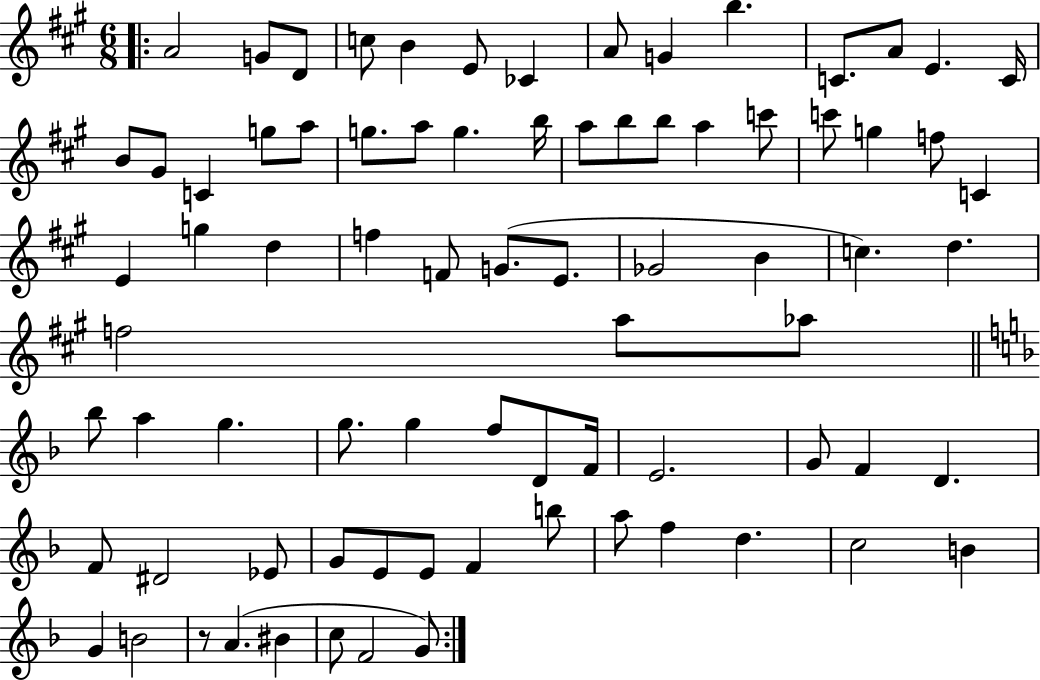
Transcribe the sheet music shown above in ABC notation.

X:1
T:
M:6/8
L:1/8
K:A
|: A4 =G D | =c B2 E _C2 | A =G2 b3 | =C3/2 A E3 =C/2 |
B G =C2 =g a | =g3/2 a =g3 b/2 | a b b a2 =c' | =c' =g2 =f =C2 |
E2 =g2 d2 | =f2 =F (=G3/2 E3/2 | _G4 B2 | =c3) d3 |
=f4 a _a ||
K:F
b a2 g3 | g3/2 g2 f D F/2 | E6 | G F2 D3 |
F ^D4 _E | G E E F2 =b | a f2 d3 | c4 =B2 |
G2 =B4 | z (A3 ^B2 | c F4 G) :|